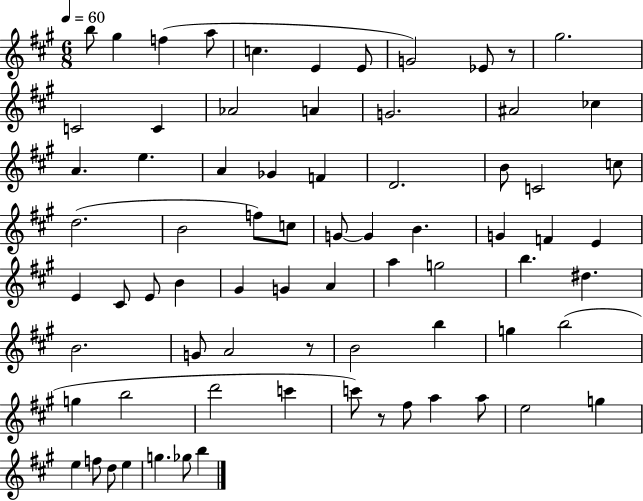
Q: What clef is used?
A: treble